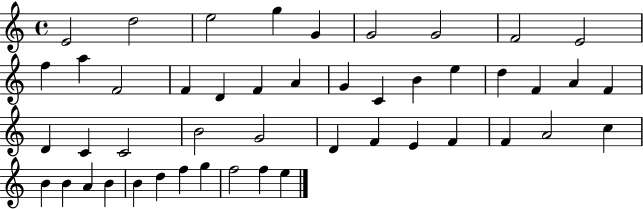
E4/h D5/h E5/h G5/q G4/q G4/h G4/h F4/h E4/h F5/q A5/q F4/h F4/q D4/q F4/q A4/q G4/q C4/q B4/q E5/q D5/q F4/q A4/q F4/q D4/q C4/q C4/h B4/h G4/h D4/q F4/q E4/q F4/q F4/q A4/h C5/q B4/q B4/q A4/q B4/q B4/q D5/q F5/q G5/q F5/h F5/q E5/q